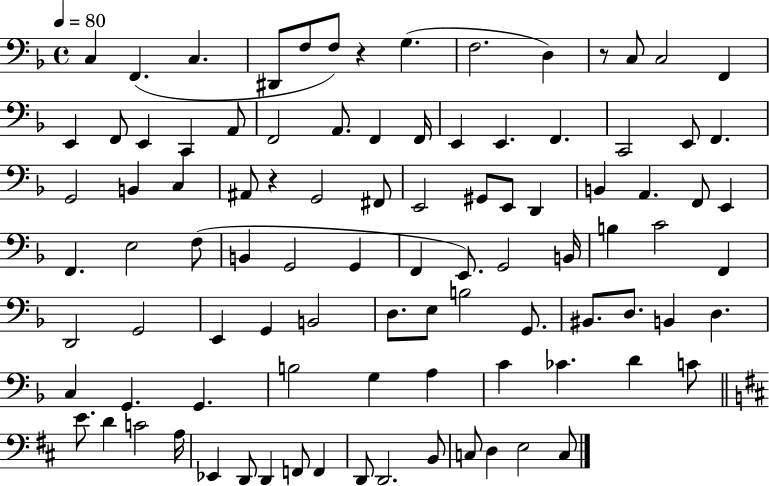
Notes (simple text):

C3/q F2/q. C3/q. D#2/e F3/e F3/e R/q G3/q. F3/h. D3/q R/e C3/e C3/h F2/q E2/q F2/e E2/q C2/q A2/e F2/h A2/e. F2/q F2/s E2/q E2/q. F2/q. C2/h E2/e F2/q. G2/h B2/q C3/q A#2/e R/q G2/h F#2/e E2/h G#2/e E2/e D2/q B2/q A2/q. F2/e E2/q F2/q. E3/h F3/e B2/q G2/h G2/q F2/q E2/e. G2/h B2/s B3/q C4/h F2/q D2/h G2/h E2/q G2/q B2/h D3/e. E3/e B3/h G2/e. B#2/e. D3/e. B2/q D3/q. C3/q G2/q. G2/q. B3/h G3/q A3/q C4/q Cb4/q. D4/q C4/e E4/e. D4/q C4/h A3/s Eb2/q D2/e D2/q F2/e F2/q D2/e D2/h. B2/e C3/e D3/q E3/h C3/e